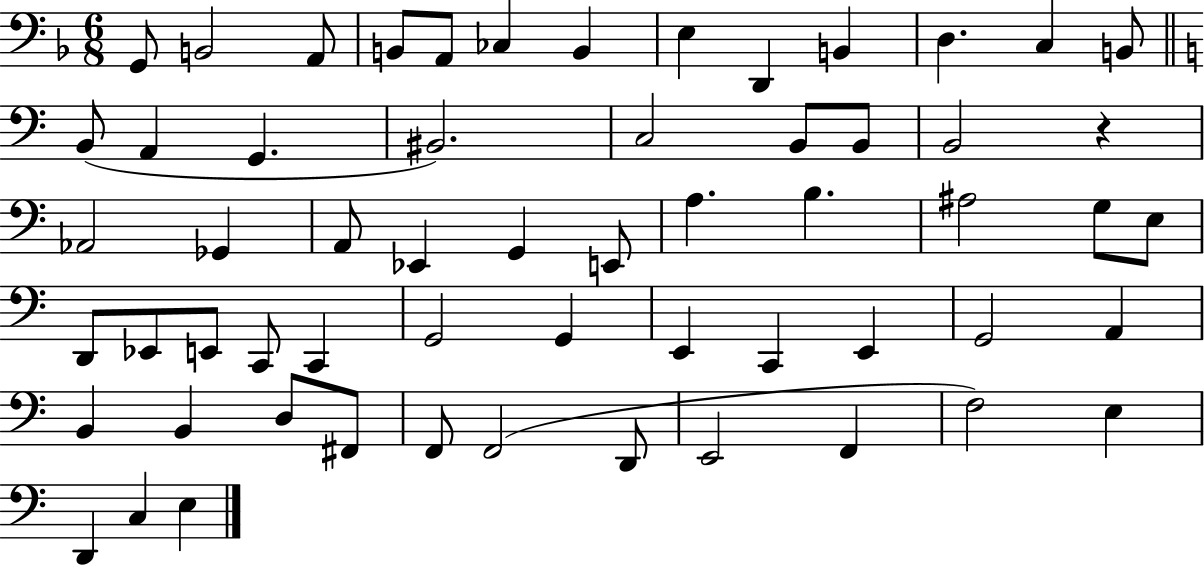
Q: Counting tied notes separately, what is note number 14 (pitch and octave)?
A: B2